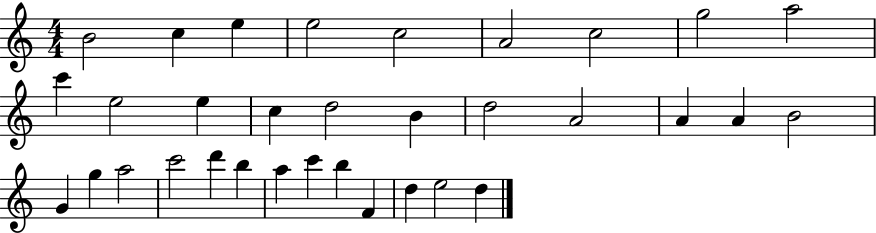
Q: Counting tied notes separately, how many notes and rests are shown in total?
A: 33